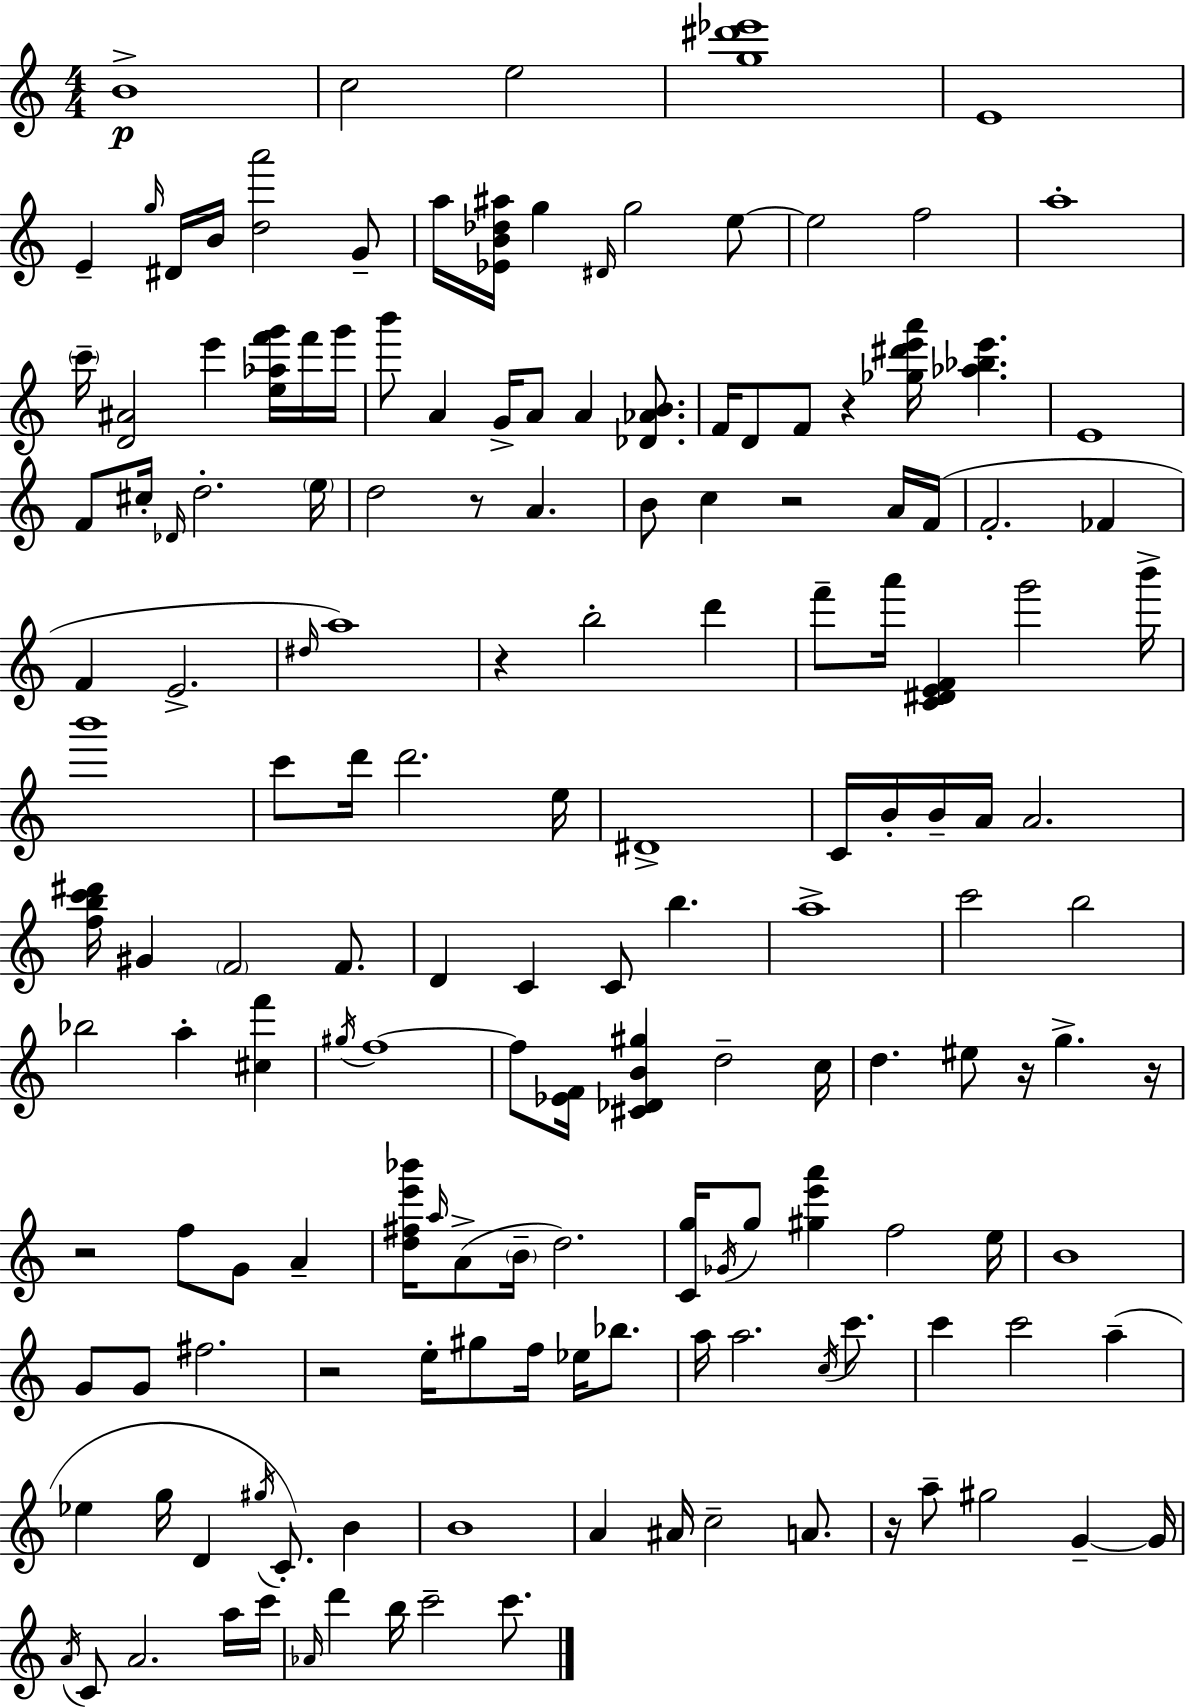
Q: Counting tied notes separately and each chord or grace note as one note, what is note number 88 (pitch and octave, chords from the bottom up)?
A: G#5